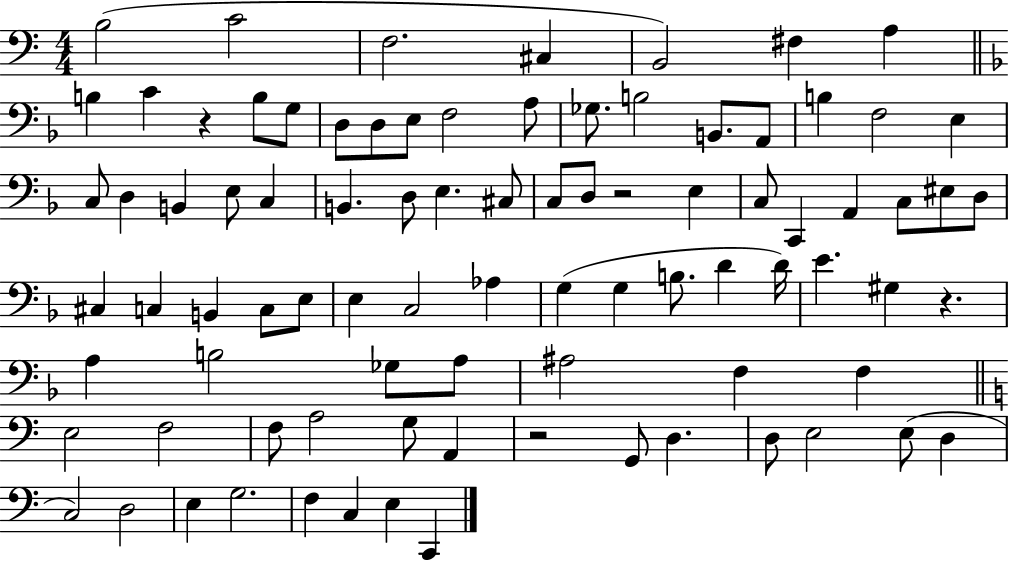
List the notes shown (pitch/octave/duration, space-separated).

B3/h C4/h F3/h. C#3/q B2/h F#3/q A3/q B3/q C4/q R/q B3/e G3/e D3/e D3/e E3/e F3/h A3/e Gb3/e. B3/h B2/e. A2/e B3/q F3/h E3/q C3/e D3/q B2/q E3/e C3/q B2/q. D3/e E3/q. C#3/e C3/e D3/e R/h E3/q C3/e C2/q A2/q C3/e E#3/e D3/e C#3/q C3/q B2/q C3/e E3/e E3/q C3/h Ab3/q G3/q G3/q B3/e. D4/q D4/s E4/q. G#3/q R/q. A3/q B3/h Gb3/e A3/e A#3/h F3/q F3/q E3/h F3/h F3/e A3/h G3/e A2/q R/h G2/e D3/q. D3/e E3/h E3/e D3/q C3/h D3/h E3/q G3/h. F3/q C3/q E3/q C2/q